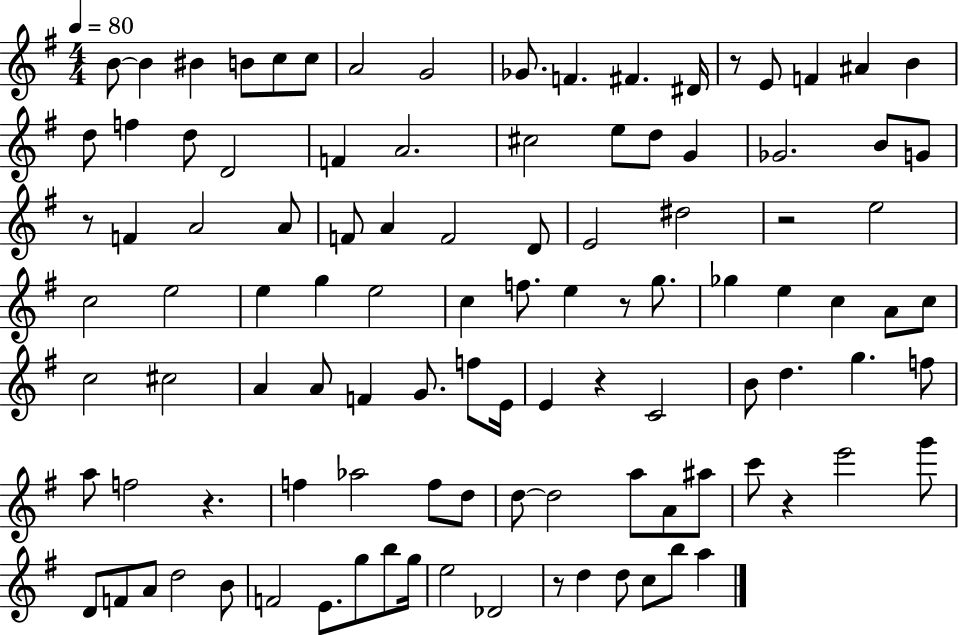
X:1
T:
M:4/4
L:1/8
Q:1/4=80
K:G
B- B2 ^B2 =B c c | A4 G4 | _G3/2 =F3 ^F3 ^D/2 | z E =F2 ^A2 B2 |
d =f2 d D4 | =F2 A6 | ^c4 e d G2 | _G6 B =G |
z =F2 A4 A | =F A2 =F4 D | E4 ^d4 | z4 e4 |
c4 e4 | e2 g2 e4 | c2 =f3/2 e2 z g3/2 | _g2 e2 c2 A c |
c4 ^c4 | A2 A =F2 G3/2 =f E/2 | E2 z2 C4 | B d3 g3 =f |
a =f4 z3 | =f2 _a4 =f d | d- d4 a A ^a | c' z2 e'4 g' |
D =F A d4 B | =F4 E3/2 g b g/2 | e4 _D4 | z d2 d c b a2 |]